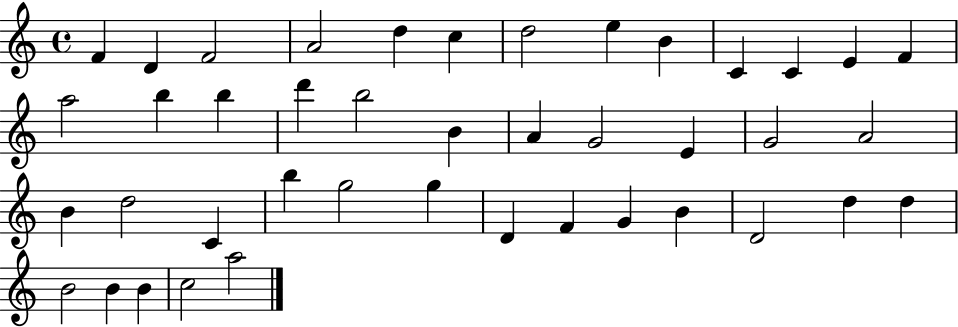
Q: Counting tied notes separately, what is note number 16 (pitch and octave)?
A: B5